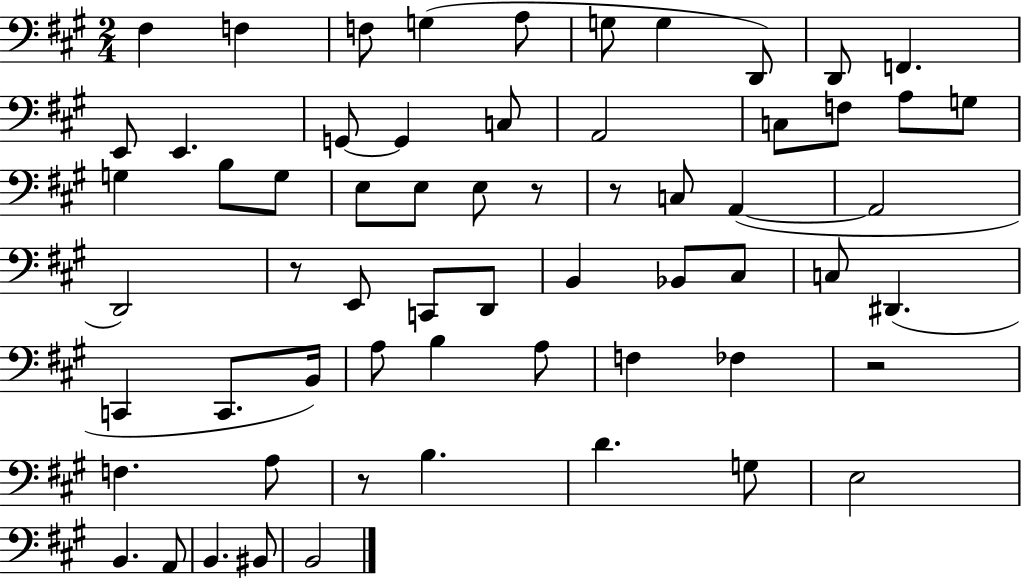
X:1
T:
M:2/4
L:1/8
K:A clef=bass
F,2 =F,2 | =F, (=G,2 A, | =G, =G,2 D,,) | D,, =F,,3 |
E,, E,,3 | =G,,- =G,,2 =C, | A,,4 | =C, =F, A, =G, |
=G,2 B, =G, | E, E, E, z | z =C, (A,,2- | A,,4 |
D,,4) | z E,, =C,, D,, | B,,2 _B,, C, | =C, (^D,,3 |
=C,,2 =C,,3/2 B,,/2) | A, B,2 A, | =F,2 _F,2 | z4 |
=F,3 A, | z B,3 | D3 =G, | E,4 |
B,,3 A,, | B,,3 ^B,, | B,,4 |]